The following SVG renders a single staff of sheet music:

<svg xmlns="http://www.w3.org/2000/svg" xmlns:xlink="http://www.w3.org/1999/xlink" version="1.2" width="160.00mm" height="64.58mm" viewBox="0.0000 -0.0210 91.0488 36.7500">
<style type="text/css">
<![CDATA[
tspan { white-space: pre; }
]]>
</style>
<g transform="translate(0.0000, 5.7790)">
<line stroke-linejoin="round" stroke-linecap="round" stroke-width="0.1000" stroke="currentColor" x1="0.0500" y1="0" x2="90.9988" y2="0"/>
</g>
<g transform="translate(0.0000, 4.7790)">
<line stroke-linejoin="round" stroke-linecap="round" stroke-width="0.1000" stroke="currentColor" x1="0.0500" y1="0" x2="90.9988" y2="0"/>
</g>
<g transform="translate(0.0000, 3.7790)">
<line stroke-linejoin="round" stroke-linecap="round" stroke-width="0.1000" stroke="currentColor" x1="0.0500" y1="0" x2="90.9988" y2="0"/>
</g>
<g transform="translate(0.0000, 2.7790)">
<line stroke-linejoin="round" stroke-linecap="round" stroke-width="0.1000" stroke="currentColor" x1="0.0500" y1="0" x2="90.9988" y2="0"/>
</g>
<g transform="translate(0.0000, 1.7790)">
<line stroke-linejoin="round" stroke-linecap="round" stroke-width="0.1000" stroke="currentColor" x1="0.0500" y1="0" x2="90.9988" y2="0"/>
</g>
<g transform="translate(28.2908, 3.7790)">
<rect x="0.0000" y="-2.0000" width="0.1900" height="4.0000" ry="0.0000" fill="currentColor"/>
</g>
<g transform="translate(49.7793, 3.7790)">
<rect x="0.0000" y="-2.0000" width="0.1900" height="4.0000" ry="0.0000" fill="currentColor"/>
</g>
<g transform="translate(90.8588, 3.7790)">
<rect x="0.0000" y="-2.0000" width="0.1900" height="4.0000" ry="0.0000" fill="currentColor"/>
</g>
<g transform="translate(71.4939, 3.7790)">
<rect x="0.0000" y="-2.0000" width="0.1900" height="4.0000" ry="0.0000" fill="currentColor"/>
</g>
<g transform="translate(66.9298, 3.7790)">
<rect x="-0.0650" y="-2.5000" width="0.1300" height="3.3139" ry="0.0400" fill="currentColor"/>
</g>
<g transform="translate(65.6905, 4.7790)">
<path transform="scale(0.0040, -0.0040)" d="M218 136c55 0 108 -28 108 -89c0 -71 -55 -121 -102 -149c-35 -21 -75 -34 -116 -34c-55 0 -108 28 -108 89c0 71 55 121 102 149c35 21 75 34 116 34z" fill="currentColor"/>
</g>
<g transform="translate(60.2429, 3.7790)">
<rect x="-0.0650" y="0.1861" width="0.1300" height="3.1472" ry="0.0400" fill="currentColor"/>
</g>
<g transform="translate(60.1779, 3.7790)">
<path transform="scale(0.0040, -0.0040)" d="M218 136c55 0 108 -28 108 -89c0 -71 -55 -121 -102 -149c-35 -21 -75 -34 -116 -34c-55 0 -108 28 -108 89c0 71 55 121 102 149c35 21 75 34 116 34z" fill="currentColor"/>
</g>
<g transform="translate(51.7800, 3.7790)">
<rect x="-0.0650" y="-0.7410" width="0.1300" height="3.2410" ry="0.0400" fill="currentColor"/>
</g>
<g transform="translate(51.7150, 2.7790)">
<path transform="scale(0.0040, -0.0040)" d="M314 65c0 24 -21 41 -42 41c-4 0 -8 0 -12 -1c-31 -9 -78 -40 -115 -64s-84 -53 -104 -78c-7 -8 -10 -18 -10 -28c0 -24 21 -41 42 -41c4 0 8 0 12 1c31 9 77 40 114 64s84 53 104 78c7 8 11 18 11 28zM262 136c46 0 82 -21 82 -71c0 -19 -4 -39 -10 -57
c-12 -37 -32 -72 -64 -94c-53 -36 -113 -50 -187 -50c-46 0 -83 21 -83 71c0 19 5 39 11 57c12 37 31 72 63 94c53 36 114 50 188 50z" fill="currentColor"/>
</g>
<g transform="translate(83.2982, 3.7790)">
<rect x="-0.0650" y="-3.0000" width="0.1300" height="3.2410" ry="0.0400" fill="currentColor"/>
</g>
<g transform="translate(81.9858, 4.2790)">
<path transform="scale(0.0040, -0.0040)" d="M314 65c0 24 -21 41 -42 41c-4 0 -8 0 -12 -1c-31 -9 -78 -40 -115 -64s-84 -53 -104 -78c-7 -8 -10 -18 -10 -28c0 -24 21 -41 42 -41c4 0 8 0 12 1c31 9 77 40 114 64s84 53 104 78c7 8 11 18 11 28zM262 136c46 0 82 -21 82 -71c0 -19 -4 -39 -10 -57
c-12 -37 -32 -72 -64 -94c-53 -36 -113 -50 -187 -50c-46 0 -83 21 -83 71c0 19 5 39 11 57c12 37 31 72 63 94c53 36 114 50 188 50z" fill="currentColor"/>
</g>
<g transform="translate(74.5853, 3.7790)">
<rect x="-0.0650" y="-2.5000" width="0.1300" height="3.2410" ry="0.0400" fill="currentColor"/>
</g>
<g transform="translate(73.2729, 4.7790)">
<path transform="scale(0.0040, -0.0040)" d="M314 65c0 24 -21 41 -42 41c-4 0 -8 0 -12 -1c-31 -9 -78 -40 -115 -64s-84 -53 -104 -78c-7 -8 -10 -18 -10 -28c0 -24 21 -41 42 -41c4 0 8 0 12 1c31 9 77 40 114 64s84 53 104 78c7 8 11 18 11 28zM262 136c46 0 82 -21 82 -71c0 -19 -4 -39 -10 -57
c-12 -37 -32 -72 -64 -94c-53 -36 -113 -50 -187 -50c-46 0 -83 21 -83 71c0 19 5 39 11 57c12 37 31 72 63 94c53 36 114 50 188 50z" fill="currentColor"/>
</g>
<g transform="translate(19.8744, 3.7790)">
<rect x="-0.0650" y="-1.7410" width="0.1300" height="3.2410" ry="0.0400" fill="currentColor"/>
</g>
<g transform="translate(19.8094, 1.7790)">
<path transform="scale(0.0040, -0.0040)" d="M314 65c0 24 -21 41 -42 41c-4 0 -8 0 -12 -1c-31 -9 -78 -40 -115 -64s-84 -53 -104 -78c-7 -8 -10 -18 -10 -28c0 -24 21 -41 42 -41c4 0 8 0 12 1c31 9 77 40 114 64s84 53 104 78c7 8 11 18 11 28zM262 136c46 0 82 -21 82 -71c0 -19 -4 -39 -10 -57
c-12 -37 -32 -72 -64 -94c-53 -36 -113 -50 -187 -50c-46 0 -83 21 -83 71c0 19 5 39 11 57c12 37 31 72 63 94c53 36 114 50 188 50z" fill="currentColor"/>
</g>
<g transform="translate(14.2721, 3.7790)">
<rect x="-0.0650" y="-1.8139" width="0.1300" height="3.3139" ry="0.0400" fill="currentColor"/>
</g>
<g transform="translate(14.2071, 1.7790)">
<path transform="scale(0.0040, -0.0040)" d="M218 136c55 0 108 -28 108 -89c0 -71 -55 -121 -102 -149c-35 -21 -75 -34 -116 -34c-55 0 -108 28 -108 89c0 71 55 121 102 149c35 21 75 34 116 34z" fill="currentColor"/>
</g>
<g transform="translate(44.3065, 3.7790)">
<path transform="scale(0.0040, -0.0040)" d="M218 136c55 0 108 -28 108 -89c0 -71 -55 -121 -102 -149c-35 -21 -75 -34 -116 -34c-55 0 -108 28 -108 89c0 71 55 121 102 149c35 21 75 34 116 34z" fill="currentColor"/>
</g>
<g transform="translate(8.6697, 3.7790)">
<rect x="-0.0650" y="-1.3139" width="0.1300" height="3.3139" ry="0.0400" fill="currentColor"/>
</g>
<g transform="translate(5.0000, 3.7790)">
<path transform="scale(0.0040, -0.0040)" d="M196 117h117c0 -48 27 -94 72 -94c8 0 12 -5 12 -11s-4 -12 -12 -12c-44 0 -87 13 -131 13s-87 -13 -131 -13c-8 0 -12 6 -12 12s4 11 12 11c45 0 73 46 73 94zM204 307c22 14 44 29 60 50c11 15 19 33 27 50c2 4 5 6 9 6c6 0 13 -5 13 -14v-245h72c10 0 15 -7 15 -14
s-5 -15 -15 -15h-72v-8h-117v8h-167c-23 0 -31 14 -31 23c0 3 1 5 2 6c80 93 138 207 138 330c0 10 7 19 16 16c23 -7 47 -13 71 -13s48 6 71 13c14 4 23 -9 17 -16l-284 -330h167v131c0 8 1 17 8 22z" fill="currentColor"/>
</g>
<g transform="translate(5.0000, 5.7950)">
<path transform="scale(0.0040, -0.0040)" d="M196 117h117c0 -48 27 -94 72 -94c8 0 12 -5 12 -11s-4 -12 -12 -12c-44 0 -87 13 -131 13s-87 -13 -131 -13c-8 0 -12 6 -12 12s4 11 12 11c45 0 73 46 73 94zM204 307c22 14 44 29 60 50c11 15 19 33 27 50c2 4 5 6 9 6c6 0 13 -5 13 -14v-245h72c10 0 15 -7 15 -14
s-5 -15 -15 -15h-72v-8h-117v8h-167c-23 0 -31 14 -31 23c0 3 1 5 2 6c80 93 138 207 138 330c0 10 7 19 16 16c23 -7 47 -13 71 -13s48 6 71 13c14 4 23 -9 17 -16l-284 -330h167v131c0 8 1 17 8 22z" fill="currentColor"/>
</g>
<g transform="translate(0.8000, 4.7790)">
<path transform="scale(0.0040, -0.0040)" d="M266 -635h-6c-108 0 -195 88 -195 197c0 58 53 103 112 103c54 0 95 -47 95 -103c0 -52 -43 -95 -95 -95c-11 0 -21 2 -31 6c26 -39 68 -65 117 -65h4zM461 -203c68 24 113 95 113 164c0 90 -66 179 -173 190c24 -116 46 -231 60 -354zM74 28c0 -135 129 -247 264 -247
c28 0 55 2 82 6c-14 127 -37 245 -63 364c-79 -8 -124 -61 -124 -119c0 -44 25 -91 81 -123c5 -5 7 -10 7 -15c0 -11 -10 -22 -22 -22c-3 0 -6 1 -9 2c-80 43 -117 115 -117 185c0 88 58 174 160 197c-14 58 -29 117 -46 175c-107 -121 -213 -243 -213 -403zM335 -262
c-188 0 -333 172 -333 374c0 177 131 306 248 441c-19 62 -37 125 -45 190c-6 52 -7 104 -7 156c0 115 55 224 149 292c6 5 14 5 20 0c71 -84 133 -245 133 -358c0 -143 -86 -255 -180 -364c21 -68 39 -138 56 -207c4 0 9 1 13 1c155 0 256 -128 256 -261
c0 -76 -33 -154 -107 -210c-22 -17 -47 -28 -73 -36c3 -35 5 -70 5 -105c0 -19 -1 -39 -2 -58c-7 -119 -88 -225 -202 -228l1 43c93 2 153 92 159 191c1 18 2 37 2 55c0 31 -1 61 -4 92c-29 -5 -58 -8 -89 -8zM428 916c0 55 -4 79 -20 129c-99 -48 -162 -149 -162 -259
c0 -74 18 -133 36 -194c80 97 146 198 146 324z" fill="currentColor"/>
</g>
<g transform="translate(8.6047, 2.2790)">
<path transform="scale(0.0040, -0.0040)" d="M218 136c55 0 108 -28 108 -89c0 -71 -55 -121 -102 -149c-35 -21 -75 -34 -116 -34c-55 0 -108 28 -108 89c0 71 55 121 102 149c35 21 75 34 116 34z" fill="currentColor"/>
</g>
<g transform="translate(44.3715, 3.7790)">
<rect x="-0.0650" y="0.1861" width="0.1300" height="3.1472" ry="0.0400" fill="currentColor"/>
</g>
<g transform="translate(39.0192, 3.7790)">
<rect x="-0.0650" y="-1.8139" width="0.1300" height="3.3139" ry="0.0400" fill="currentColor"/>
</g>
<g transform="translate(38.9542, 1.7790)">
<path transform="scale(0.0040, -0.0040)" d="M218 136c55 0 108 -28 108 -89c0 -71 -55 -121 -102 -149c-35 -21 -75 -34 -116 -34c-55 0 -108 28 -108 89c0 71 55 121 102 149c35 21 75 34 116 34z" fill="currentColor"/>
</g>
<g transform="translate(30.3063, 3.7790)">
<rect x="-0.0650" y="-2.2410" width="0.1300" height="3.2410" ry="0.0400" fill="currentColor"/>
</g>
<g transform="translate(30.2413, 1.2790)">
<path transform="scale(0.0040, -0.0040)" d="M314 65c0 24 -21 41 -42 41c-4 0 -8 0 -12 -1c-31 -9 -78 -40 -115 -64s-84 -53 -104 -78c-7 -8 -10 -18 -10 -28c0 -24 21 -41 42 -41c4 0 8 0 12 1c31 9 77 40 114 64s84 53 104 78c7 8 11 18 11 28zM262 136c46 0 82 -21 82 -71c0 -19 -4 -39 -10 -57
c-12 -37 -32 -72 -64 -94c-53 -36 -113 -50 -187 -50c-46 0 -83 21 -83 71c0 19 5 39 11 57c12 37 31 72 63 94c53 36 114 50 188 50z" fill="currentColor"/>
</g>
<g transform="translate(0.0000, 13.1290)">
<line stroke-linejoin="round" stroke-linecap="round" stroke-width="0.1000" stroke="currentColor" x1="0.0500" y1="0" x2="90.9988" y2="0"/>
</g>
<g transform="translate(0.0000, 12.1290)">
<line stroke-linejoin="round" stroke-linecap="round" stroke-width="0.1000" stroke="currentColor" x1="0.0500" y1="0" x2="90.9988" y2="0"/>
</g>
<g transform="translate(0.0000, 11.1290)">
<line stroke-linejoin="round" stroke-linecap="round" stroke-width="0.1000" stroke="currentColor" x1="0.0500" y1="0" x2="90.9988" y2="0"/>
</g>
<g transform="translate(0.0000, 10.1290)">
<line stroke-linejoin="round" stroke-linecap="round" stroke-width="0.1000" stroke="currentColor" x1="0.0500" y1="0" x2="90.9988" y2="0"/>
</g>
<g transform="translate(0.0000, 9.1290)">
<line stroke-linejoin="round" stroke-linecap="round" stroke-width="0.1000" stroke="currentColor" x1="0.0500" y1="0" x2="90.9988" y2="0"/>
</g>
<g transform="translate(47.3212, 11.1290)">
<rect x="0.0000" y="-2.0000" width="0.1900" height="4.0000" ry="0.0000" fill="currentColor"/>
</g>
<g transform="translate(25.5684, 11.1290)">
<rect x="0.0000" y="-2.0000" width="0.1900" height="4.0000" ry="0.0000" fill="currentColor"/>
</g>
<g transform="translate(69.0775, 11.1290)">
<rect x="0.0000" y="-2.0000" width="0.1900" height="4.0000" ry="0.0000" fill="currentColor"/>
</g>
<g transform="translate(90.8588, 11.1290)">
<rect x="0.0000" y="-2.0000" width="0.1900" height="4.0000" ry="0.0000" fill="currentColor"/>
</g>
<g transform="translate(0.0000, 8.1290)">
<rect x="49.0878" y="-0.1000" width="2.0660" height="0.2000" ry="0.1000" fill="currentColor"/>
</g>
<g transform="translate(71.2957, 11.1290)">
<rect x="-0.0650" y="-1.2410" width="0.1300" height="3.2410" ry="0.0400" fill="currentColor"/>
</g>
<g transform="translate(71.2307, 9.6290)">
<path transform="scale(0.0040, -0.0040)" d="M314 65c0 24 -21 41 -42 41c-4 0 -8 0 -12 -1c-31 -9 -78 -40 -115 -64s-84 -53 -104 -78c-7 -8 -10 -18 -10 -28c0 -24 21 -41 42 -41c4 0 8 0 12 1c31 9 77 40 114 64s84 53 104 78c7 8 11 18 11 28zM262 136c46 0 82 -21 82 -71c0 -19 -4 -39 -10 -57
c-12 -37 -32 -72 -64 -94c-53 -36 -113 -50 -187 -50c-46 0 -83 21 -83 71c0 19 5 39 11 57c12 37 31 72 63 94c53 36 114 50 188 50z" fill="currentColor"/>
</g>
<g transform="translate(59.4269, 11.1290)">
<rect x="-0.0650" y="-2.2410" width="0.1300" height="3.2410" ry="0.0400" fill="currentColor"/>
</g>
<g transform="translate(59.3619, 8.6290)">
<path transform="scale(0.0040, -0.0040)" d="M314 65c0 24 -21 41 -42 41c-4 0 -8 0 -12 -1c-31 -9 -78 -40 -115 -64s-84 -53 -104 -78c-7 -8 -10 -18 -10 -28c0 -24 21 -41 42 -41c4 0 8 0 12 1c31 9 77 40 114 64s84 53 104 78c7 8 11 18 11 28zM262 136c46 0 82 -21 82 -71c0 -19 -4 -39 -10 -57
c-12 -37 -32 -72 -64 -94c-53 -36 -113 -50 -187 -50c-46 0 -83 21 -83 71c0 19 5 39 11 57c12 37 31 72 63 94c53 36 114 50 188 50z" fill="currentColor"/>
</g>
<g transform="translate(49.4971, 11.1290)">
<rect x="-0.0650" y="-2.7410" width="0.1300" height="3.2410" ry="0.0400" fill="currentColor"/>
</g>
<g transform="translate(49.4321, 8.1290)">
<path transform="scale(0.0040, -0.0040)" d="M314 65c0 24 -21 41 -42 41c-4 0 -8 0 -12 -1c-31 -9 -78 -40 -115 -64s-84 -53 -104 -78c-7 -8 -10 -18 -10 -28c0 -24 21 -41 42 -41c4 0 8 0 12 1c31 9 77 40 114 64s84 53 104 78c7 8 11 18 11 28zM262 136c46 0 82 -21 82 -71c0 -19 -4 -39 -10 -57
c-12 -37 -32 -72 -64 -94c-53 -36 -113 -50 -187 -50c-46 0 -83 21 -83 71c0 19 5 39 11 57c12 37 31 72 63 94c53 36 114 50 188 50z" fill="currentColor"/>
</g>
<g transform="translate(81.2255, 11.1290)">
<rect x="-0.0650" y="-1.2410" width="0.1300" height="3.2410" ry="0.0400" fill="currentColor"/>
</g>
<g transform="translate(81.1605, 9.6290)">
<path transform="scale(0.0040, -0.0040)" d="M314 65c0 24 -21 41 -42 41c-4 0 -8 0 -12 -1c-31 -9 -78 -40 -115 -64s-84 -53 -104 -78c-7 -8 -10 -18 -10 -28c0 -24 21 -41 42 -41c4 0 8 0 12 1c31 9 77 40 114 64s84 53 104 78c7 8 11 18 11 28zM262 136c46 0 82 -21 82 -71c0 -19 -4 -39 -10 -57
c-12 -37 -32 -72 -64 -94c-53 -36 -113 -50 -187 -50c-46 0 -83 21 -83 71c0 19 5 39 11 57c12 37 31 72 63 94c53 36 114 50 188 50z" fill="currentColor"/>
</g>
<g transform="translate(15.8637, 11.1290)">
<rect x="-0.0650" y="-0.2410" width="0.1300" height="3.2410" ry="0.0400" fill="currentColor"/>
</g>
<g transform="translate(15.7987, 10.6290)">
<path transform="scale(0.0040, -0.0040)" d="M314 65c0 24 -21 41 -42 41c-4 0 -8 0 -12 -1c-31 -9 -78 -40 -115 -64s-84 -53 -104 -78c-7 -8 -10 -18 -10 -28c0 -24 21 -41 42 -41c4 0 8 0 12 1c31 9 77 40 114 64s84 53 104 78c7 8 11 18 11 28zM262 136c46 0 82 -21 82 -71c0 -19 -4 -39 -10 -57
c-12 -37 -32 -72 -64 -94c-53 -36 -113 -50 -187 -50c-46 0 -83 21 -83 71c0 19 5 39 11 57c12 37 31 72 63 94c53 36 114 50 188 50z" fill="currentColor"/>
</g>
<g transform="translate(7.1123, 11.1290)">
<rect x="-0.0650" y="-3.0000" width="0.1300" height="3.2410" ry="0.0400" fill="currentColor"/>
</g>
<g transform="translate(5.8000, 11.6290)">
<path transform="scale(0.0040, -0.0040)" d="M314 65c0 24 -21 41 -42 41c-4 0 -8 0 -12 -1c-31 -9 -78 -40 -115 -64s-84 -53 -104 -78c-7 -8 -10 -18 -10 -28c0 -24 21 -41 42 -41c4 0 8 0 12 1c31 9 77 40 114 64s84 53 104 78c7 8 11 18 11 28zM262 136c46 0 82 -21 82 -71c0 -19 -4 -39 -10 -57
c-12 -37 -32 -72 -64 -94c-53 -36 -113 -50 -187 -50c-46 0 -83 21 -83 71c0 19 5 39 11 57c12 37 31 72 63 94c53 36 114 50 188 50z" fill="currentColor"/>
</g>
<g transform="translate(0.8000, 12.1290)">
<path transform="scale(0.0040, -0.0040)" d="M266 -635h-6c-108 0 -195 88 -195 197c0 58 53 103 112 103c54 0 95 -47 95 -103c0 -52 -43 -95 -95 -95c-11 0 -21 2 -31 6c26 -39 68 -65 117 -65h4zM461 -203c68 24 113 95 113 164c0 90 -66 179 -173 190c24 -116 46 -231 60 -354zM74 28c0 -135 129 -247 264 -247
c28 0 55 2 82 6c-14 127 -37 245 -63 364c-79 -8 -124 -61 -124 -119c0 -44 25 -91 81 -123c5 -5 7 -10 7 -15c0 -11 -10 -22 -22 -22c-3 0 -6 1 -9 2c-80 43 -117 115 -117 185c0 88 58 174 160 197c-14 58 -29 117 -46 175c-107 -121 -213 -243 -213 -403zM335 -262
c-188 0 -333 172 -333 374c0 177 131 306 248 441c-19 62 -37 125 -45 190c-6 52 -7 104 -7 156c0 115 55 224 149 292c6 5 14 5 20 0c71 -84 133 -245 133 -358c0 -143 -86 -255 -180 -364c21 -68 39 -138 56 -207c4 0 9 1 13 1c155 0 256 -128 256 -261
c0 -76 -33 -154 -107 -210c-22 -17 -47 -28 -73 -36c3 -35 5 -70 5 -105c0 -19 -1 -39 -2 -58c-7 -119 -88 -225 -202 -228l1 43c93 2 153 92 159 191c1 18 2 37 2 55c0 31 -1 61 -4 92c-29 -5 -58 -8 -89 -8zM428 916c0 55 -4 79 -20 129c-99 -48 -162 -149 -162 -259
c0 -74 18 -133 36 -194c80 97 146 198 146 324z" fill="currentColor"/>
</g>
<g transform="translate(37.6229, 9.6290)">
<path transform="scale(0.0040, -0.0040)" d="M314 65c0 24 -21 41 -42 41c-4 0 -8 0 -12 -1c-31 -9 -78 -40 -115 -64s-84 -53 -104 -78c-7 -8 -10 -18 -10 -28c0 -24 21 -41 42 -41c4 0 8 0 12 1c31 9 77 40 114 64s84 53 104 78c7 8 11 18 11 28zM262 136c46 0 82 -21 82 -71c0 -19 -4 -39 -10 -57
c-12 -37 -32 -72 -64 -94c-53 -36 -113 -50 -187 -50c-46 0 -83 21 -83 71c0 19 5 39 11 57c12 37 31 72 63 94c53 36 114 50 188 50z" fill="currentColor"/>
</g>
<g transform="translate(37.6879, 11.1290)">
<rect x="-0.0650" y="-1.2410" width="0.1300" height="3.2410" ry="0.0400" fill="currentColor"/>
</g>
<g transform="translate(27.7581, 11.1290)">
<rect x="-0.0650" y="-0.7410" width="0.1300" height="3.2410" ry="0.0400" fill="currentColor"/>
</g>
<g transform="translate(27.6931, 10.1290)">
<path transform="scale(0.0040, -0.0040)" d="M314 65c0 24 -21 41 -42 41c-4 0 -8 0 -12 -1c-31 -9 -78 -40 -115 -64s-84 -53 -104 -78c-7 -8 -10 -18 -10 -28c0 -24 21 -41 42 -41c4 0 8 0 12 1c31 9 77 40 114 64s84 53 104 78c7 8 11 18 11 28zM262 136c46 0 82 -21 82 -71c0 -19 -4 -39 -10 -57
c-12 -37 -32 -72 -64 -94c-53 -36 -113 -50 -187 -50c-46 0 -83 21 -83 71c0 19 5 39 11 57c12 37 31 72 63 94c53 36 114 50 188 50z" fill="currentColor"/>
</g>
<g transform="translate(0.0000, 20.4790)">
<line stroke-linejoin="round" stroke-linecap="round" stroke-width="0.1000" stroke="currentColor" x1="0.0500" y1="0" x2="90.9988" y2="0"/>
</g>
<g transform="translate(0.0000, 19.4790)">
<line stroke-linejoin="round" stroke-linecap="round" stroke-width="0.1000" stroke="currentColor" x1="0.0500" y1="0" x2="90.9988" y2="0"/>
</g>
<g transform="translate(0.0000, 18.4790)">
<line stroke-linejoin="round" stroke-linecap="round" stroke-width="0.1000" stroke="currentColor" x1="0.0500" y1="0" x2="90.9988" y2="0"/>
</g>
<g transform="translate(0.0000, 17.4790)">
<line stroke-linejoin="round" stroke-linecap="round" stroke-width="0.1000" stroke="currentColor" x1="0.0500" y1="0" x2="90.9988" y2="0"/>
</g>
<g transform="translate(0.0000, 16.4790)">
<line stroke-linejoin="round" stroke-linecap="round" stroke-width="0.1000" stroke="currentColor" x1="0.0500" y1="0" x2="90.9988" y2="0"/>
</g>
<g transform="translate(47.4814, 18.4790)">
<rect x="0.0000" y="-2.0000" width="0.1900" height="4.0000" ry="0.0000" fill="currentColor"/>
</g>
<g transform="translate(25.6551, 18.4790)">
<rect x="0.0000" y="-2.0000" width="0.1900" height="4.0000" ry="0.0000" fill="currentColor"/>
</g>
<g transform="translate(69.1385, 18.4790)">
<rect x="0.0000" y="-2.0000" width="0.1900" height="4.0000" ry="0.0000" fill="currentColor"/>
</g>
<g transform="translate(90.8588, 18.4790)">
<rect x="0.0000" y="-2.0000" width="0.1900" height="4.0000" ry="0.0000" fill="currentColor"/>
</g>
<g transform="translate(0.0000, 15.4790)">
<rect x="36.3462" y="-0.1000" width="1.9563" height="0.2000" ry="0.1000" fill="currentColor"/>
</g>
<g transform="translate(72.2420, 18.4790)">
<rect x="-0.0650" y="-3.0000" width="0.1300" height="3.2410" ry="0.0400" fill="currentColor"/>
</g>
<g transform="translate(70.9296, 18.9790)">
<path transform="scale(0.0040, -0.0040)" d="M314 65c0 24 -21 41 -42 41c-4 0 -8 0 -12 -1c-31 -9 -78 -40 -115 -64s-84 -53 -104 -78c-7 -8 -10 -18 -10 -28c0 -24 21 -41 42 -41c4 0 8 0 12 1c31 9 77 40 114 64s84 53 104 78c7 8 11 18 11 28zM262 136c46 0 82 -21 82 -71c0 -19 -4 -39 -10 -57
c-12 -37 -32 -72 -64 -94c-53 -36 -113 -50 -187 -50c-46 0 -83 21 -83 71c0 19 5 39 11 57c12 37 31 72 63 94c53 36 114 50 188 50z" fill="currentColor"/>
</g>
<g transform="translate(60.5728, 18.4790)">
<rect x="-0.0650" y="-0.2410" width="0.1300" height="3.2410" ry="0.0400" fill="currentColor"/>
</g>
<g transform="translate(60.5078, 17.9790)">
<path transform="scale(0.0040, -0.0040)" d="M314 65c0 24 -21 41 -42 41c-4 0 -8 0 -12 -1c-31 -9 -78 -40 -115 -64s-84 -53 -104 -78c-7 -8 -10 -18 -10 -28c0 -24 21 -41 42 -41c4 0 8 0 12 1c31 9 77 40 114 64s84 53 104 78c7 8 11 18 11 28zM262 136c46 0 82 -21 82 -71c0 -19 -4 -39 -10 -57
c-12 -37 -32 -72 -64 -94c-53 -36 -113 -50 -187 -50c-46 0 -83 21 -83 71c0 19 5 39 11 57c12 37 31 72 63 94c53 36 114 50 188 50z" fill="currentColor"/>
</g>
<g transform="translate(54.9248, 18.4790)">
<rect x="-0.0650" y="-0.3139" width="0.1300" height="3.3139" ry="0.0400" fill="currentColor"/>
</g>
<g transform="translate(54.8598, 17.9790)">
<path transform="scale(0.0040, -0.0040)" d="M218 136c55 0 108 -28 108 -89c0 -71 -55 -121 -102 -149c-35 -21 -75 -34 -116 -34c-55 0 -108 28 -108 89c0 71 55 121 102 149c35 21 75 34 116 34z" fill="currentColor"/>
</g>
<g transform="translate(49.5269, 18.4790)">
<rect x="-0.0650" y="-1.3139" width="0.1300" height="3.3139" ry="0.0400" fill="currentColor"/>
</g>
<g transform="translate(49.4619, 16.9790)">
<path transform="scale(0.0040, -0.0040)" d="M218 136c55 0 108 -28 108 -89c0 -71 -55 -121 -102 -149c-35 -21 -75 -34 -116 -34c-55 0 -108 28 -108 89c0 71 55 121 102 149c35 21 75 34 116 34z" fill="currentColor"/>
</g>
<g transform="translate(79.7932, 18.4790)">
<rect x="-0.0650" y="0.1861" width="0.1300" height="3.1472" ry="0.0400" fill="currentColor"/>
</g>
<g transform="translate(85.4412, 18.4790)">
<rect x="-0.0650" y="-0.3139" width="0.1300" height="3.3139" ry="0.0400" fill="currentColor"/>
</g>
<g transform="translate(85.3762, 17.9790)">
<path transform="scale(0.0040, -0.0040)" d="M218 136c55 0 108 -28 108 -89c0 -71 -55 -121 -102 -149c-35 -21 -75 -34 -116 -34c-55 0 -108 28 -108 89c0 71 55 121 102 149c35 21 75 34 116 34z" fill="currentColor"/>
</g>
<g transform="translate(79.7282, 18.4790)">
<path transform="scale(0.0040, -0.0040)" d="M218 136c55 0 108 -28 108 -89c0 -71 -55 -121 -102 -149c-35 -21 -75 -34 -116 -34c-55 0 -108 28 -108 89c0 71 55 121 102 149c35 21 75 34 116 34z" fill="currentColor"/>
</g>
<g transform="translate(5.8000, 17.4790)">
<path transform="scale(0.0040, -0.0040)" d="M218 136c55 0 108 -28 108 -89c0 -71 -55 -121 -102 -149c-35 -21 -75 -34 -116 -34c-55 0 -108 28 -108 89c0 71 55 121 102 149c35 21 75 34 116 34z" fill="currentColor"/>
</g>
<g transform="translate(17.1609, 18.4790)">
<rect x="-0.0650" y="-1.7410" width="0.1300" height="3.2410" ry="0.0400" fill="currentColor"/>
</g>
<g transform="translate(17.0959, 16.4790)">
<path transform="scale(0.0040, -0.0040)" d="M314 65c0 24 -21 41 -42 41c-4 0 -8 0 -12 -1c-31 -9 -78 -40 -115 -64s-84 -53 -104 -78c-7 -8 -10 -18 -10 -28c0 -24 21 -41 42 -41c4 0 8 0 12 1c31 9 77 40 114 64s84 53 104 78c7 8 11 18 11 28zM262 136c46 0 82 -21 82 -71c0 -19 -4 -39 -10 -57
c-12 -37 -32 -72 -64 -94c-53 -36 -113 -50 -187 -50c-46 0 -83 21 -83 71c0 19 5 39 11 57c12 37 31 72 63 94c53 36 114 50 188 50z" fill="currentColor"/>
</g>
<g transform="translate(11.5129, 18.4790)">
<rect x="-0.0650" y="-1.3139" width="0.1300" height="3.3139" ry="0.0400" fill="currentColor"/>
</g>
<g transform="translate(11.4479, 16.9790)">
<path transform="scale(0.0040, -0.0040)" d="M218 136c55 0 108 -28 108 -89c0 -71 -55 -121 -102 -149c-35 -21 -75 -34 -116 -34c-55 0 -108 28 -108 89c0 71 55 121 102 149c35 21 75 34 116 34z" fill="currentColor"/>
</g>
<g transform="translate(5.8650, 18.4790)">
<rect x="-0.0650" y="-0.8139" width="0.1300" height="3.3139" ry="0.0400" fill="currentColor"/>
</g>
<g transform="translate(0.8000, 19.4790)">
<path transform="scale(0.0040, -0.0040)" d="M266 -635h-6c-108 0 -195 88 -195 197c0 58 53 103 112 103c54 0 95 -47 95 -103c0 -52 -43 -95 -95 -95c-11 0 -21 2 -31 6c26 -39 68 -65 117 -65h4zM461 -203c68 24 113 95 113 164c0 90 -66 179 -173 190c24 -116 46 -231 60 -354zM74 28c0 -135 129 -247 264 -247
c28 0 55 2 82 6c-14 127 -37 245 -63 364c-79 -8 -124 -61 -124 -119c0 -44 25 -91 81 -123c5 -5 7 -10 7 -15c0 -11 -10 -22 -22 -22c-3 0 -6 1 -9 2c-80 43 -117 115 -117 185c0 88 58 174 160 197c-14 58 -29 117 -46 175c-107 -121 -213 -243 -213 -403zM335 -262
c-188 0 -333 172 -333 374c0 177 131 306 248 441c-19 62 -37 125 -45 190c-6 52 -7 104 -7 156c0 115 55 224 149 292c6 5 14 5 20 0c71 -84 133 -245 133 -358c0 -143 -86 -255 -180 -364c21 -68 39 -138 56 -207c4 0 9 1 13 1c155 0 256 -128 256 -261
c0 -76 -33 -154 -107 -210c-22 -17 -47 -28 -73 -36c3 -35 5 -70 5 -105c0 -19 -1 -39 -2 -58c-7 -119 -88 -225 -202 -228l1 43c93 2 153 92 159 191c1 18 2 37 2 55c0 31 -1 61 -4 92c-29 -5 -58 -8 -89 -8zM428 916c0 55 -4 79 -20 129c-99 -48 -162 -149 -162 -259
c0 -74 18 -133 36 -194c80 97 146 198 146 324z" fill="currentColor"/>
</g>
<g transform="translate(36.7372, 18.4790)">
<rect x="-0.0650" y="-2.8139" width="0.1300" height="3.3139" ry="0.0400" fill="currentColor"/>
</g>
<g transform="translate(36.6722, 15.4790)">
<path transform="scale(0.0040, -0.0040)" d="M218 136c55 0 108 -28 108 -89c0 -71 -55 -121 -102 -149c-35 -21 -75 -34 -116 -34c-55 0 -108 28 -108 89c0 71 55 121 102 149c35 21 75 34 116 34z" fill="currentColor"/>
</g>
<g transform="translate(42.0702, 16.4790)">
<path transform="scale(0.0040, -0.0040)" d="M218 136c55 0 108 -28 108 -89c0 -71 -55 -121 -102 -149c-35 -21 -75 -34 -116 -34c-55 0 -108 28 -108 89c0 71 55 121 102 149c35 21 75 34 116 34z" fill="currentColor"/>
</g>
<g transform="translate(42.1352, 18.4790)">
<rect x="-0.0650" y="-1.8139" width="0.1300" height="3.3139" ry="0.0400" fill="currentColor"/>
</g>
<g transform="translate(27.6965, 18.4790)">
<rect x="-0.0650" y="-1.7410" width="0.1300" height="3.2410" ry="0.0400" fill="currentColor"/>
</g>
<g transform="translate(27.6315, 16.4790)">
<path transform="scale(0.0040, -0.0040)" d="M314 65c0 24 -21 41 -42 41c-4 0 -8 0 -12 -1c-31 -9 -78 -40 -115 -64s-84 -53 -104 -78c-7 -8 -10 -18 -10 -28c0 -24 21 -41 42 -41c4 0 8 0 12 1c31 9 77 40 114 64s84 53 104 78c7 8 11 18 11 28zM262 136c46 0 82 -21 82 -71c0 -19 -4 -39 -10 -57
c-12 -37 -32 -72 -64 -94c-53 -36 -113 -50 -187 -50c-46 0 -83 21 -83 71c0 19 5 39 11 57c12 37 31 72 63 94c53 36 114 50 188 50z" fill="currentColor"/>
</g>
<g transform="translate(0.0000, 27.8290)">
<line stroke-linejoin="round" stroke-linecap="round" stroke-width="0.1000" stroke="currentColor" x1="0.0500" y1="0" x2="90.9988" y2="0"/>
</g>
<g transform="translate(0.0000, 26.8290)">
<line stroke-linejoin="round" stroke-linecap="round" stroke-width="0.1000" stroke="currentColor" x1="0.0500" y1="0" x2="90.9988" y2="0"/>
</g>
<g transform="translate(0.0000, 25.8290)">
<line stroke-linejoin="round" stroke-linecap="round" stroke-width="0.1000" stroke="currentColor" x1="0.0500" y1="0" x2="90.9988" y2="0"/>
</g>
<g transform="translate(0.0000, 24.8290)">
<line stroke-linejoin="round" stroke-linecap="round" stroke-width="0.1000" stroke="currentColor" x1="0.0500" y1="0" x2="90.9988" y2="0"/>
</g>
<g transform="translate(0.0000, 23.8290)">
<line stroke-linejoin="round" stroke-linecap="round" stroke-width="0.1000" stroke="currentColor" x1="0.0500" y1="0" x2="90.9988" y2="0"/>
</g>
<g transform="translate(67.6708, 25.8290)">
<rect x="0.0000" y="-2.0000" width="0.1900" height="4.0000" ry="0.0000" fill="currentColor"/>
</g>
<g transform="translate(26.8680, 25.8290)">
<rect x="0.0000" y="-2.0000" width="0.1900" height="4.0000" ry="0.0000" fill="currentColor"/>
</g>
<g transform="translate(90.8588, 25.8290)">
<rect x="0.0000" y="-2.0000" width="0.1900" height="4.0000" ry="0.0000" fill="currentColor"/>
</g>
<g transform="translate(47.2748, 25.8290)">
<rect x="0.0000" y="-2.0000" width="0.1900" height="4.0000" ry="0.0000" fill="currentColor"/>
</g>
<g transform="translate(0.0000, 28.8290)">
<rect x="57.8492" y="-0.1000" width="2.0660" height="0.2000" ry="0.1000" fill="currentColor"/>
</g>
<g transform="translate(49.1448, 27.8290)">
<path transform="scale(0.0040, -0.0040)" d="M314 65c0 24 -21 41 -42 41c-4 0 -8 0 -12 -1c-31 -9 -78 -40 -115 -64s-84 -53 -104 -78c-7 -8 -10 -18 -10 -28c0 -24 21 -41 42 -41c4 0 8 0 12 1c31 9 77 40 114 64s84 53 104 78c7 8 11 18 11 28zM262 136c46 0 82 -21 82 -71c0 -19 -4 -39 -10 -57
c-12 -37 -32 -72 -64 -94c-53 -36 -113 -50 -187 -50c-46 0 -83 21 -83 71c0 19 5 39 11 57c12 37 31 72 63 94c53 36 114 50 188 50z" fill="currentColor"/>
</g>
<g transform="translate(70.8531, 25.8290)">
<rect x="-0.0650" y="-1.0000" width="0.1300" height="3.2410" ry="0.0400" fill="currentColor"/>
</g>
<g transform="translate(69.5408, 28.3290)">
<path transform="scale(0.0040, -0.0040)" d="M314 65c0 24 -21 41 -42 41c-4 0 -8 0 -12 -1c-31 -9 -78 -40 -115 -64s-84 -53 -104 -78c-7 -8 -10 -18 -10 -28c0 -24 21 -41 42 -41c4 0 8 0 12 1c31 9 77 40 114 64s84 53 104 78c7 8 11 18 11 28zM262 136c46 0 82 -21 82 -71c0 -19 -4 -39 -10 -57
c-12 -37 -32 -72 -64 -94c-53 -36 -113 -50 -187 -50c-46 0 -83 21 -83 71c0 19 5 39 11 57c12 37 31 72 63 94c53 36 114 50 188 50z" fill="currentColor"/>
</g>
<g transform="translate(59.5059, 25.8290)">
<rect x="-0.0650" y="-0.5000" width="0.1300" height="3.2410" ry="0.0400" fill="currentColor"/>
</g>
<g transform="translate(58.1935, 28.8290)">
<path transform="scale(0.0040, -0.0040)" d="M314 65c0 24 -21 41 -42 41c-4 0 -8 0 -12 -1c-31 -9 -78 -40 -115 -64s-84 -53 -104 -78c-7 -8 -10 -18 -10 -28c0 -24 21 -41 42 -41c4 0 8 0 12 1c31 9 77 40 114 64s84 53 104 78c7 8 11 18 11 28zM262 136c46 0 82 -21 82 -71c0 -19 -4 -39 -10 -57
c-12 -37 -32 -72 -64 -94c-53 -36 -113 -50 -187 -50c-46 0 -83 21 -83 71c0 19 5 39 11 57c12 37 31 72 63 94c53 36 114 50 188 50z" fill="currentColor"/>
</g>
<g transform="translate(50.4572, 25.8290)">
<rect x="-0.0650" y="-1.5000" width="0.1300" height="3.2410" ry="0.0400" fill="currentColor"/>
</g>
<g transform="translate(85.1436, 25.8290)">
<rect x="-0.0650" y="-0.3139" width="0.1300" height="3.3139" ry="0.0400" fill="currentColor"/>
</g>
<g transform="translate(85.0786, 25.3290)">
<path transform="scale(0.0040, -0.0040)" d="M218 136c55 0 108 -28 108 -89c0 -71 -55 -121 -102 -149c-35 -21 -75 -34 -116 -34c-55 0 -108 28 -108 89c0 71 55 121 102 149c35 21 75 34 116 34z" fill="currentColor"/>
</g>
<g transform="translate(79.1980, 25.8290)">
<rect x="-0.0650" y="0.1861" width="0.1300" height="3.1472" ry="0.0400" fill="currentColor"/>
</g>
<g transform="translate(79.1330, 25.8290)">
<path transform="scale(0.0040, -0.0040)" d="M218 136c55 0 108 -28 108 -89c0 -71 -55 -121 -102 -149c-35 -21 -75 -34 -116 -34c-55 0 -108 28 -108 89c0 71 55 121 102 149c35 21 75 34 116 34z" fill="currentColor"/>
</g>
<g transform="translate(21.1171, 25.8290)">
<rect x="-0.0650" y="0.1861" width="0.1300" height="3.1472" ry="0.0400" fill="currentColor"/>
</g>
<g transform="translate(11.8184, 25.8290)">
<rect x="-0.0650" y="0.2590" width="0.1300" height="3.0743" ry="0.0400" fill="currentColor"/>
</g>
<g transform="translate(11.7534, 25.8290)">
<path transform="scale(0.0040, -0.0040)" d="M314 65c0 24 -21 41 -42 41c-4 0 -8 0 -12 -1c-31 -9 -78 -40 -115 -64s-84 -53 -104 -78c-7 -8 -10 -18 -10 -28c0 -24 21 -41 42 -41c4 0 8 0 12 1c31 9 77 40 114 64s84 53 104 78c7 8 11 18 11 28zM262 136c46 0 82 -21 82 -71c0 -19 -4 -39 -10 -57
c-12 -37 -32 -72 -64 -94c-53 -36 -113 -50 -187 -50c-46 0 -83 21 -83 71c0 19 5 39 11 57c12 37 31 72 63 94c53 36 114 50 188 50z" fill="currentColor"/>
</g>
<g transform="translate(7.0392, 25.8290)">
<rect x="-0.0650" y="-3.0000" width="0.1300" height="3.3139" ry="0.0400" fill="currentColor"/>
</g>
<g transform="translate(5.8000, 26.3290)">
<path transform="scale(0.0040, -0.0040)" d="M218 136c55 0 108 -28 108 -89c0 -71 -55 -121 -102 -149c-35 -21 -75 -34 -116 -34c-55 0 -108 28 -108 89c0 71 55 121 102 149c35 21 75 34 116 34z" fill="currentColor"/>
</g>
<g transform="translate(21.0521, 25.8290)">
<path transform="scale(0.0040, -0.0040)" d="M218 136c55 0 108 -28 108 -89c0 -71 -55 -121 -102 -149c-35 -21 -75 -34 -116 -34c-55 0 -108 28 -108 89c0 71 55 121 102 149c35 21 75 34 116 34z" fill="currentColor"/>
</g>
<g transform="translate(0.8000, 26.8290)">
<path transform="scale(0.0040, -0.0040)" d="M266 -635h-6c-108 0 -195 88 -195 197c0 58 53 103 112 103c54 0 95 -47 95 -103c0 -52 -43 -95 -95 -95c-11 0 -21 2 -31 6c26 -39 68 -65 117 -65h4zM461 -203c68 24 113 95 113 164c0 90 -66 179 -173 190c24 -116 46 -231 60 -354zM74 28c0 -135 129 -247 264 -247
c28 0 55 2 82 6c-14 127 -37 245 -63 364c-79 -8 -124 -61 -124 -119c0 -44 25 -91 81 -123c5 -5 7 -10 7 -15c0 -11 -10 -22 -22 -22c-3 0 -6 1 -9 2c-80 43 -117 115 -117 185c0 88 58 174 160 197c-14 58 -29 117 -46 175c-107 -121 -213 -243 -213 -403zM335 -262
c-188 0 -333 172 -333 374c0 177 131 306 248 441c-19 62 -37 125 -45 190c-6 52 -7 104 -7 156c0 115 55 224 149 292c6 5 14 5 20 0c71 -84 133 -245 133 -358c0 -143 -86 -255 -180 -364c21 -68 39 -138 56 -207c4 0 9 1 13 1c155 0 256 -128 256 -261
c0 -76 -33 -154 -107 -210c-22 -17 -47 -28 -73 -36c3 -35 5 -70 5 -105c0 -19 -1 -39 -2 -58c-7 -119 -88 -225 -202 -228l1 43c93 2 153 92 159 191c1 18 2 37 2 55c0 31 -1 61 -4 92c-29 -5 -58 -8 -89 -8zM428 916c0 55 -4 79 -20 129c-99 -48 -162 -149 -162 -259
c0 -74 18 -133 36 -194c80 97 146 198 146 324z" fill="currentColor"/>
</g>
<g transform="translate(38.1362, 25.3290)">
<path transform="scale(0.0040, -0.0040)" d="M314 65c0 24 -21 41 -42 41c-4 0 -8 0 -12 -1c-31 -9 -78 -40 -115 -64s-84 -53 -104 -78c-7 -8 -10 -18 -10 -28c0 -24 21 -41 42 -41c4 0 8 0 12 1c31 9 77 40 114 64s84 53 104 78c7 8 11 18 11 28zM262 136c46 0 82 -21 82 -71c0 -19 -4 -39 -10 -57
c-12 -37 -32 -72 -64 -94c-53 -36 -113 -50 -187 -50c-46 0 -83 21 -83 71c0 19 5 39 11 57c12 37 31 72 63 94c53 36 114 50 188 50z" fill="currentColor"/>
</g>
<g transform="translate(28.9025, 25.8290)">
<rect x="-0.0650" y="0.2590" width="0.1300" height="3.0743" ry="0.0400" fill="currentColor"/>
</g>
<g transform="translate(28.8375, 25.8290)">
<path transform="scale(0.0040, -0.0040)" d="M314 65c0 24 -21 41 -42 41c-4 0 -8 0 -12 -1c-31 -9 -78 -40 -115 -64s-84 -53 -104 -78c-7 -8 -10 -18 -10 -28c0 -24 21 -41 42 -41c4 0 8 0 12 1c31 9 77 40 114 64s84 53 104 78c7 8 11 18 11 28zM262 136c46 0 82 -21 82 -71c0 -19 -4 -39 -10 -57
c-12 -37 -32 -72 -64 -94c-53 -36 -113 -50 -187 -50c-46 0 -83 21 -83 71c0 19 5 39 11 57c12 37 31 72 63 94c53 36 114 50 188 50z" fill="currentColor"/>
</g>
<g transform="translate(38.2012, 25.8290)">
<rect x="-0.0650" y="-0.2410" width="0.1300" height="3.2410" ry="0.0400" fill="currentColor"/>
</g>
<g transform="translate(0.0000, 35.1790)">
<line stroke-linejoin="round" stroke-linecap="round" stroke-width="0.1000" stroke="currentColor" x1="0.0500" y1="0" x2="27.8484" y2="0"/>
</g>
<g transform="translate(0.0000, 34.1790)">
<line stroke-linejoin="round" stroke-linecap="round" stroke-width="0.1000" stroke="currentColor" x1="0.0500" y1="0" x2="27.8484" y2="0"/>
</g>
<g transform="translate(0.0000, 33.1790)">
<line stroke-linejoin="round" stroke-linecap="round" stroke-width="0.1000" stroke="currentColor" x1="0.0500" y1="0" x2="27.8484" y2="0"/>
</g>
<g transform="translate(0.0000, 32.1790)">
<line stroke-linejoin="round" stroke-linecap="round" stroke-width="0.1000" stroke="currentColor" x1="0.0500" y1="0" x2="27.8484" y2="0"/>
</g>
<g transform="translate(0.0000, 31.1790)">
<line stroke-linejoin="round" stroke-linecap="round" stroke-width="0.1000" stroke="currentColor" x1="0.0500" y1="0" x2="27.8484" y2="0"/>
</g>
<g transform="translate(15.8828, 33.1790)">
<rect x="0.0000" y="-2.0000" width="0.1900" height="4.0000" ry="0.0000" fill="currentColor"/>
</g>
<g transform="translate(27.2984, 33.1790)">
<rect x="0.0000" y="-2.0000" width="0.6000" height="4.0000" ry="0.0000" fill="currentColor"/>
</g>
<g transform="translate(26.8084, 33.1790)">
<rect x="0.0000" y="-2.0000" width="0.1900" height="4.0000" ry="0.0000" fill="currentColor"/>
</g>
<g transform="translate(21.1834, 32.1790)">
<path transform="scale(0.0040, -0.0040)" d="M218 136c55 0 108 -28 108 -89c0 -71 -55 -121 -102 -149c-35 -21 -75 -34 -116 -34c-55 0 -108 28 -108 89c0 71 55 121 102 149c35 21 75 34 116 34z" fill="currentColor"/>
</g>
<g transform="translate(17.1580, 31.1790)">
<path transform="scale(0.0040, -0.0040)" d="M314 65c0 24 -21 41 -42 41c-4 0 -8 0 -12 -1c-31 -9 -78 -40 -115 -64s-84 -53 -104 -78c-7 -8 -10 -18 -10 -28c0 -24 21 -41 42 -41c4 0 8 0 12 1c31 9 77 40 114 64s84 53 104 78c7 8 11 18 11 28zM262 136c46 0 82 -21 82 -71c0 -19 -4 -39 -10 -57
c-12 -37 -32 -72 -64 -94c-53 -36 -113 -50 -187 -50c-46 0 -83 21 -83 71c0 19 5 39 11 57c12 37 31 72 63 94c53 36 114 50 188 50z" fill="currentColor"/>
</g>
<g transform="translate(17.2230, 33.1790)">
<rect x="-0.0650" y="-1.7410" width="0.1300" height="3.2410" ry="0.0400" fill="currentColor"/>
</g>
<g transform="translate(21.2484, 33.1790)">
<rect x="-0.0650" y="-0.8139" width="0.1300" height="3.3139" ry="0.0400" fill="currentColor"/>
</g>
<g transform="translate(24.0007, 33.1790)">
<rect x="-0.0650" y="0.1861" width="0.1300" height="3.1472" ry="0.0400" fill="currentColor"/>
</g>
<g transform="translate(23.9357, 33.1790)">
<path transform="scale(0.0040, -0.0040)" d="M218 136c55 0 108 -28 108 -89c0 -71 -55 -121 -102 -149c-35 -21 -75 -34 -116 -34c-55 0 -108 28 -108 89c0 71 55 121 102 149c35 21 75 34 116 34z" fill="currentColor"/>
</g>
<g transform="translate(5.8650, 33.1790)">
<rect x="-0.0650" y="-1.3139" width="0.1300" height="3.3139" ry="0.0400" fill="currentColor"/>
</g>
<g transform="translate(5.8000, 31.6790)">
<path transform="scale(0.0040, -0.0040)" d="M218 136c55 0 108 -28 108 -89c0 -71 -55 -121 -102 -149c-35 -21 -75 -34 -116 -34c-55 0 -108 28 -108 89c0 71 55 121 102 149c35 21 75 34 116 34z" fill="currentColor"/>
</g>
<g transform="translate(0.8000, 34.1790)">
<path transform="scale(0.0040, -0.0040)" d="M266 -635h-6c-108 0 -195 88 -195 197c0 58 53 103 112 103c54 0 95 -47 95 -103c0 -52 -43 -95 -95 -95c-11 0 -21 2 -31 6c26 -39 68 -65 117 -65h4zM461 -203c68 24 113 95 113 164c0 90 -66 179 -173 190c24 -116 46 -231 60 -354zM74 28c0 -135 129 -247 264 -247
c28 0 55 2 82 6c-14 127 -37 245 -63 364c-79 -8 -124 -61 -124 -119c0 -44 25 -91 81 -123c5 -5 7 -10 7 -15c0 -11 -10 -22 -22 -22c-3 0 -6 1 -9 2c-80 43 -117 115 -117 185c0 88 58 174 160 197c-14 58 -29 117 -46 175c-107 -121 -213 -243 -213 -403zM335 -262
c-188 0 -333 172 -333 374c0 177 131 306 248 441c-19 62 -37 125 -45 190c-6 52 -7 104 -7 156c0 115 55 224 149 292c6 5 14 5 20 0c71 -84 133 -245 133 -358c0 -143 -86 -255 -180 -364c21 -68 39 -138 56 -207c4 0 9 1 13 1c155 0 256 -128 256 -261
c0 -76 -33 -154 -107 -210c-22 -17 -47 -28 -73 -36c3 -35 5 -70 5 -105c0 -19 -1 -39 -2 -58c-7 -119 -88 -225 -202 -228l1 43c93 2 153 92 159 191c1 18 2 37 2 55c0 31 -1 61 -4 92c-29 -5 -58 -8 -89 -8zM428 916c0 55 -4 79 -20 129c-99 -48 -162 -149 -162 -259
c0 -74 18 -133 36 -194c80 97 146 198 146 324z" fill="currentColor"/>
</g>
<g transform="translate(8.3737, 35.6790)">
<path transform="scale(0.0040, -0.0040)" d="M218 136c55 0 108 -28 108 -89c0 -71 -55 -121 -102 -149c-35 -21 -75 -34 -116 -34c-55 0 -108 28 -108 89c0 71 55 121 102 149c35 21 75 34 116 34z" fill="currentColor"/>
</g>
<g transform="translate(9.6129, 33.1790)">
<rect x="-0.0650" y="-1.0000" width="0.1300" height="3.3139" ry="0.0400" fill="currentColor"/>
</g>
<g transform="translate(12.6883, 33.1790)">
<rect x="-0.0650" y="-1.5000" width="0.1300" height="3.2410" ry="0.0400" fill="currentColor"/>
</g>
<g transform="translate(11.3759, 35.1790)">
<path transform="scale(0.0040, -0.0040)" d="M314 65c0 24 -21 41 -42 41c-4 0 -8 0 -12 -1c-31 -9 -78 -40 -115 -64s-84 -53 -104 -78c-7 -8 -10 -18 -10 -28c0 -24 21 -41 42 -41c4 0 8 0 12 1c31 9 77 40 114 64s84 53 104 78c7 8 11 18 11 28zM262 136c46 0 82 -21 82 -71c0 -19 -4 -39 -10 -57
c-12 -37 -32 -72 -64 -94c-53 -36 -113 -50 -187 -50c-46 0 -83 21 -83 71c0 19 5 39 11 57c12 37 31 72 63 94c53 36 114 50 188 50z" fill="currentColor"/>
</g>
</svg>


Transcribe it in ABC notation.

X:1
T:
M:4/4
L:1/8
K:C
e2 f2 f4 | g4 f2 B2 | d4 B2 G2 | G4 A4 |
A4 c4 | d4 e4 | a4 g4 | e4 e4 |
d2 e2 f4 | f4 a2 f2 | e2 c2 c4 | A4 B2 c2 |
A2 B4 B2 | B4 c4 | E4 C4 | D4 B2 c2 |
e2 D2 E4 | f4 d2 B2 |]